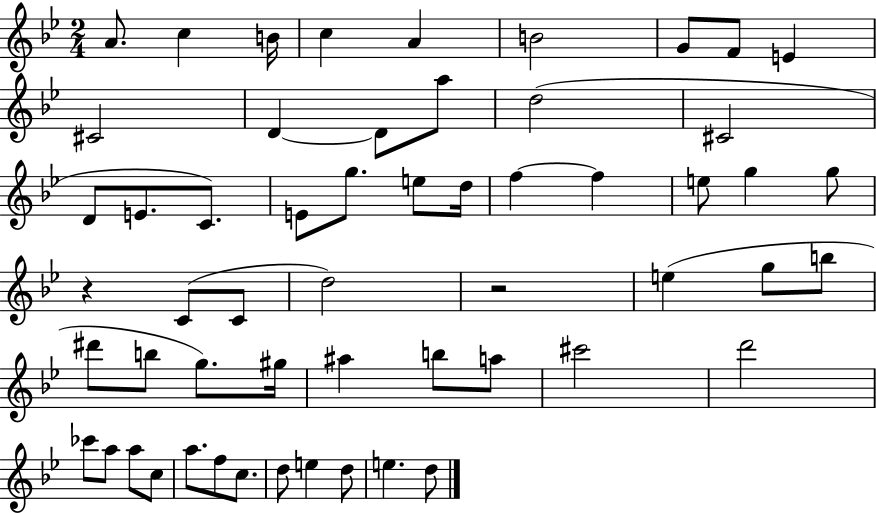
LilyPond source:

{
  \clef treble
  \numericTimeSignature
  \time 2/4
  \key bes \major
  a'8. c''4 b'16 | c''4 a'4 | b'2 | g'8 f'8 e'4 | \break cis'2 | d'4~ d'8 a''8 | d''2( | cis'2 | \break d'8 e'8. c'8.) | e'8 g''8. e''8 d''16 | f''4~ f''4 | e''8 g''4 g''8 | \break r4 c'8( c'8 | d''2) | r2 | e''4( g''8 b''8 | \break dis'''8 b''8 g''8.) gis''16 | ais''4 b''8 a''8 | cis'''2 | d'''2 | \break ces'''8 a''8 a''8 c''8 | a''8. f''8 c''8. | d''8 e''4 d''8 | e''4. d''8 | \break \bar "|."
}